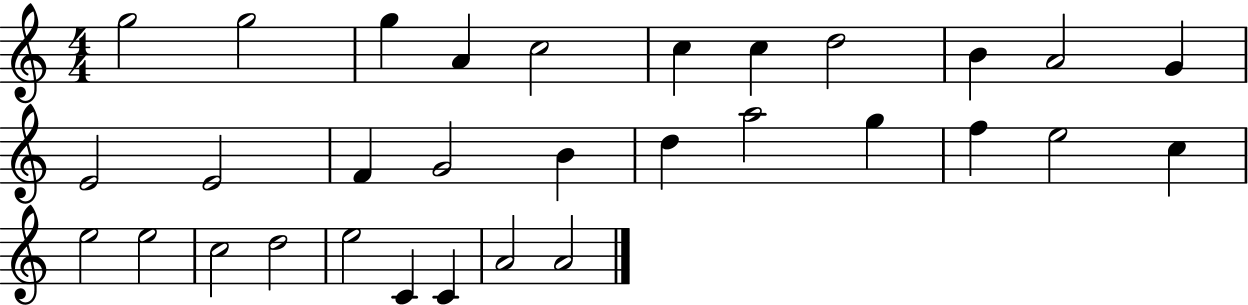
X:1
T:
M:4/4
L:1/8
K:C
g4 g4 | g2 A2 c4 | c2 c2 d4 | B2 A4 G2 |
E4 E4 | F2 G4 B2 | d2 a4 g2 | f2 e4 c2 |
e4 e4 | c4 d4 | e4 C2 C2 | A4 A4 |]